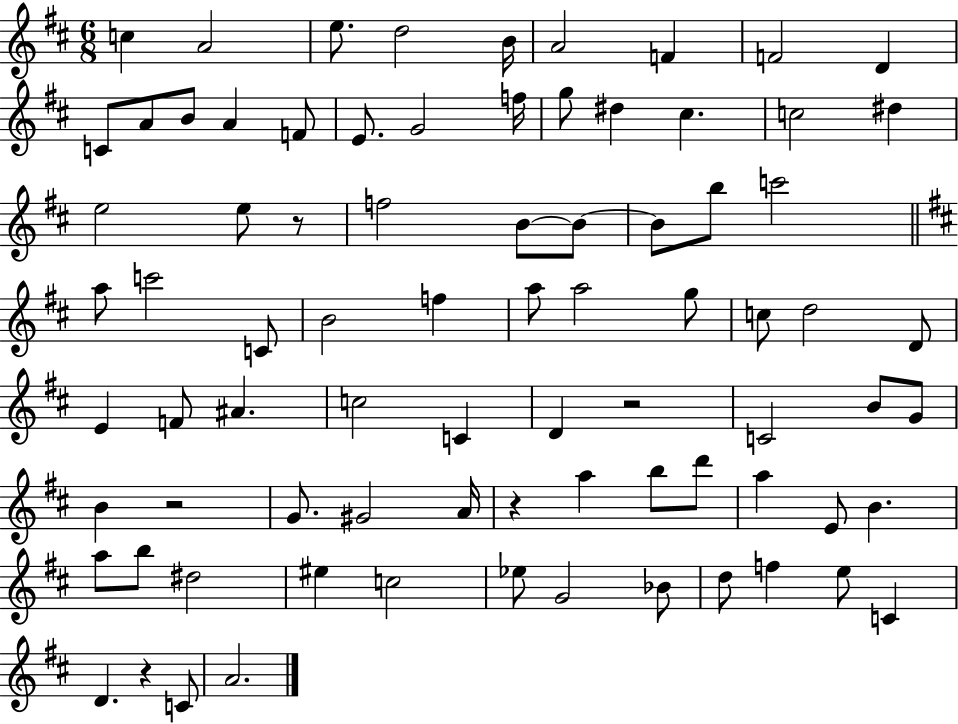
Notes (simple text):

C5/q A4/h E5/e. D5/h B4/s A4/h F4/q F4/h D4/q C4/e A4/e B4/e A4/q F4/e E4/e. G4/h F5/s G5/e D#5/q C#5/q. C5/h D#5/q E5/h E5/e R/e F5/h B4/e B4/e B4/e B5/e C6/h A5/e C6/h C4/e B4/h F5/q A5/e A5/h G5/e C5/e D5/h D4/e E4/q F4/e A#4/q. C5/h C4/q D4/q R/h C4/h B4/e G4/e B4/q R/h G4/e. G#4/h A4/s R/q A5/q B5/e D6/e A5/q E4/e B4/q. A5/e B5/e D#5/h E#5/q C5/h Eb5/e G4/h Bb4/e D5/e F5/q E5/e C4/q D4/q. R/q C4/e A4/h.